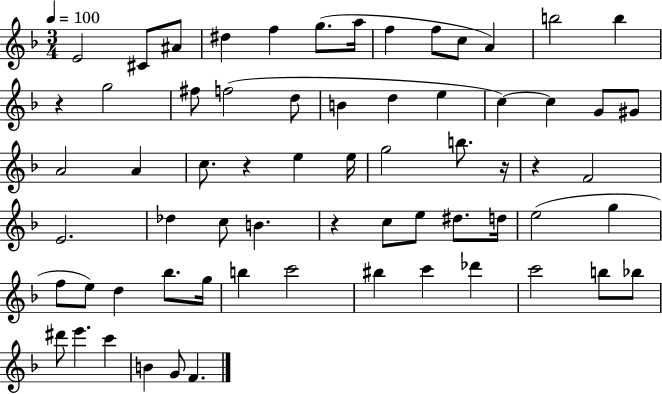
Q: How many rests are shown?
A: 5